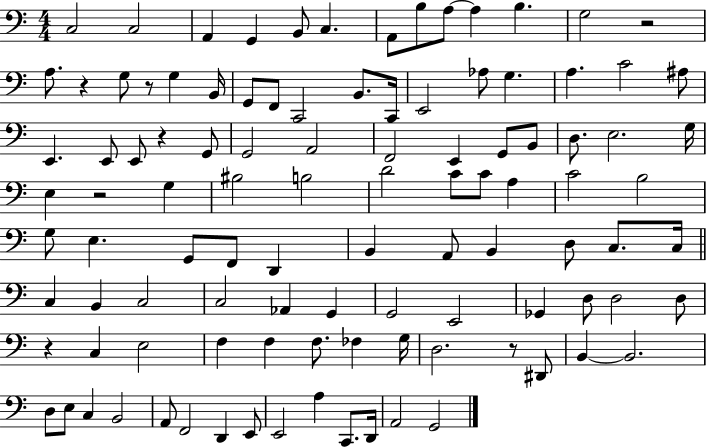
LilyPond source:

{
  \clef bass
  \numericTimeSignature
  \time 4/4
  \key c \major
  c2 c2 | a,4 g,4 b,8 c4. | a,8 b8 a8~ a4 b4. | g2 r2 | \break a8. r4 g8 r8 g4 b,16 | g,8 f,8 c,2 b,8. c,16 | e,2 aes8 g4. | a4. c'2 ais8 | \break e,4. e,8 e,8 r4 g,8 | g,2 a,2 | f,2 e,4 g,8 b,8 | d8. e2. g16 | \break e4 r2 g4 | bis2 b2 | d'2 c'8 c'8 a4 | c'2 b2 | \break g8 e4. g,8 f,8 d,4 | b,4 a,8 b,4 d8 c8. c16 | \bar "||" \break \key c \major c4 b,4 c2 | c2 aes,4 g,4 | g,2 e,2 | ges,4 d8 d2 d8 | \break r4 c4 e2 | f4 f4 f8. fes4 g16 | d2. r8 dis,8 | b,4~ b,2. | \break d8 e8 c4 b,2 | a,8 f,2 d,4 e,8 | e,2 a4 c,8. d,16 | a,2 g,2 | \break \bar "|."
}